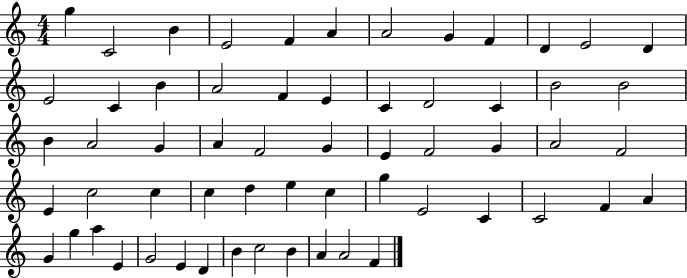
G5/q C4/h B4/q E4/h F4/q A4/q A4/h G4/q F4/q D4/q E4/h D4/q E4/h C4/q B4/q A4/h F4/q E4/q C4/q D4/h C4/q B4/h B4/h B4/q A4/h G4/q A4/q F4/h G4/q E4/q F4/h G4/q A4/h F4/h E4/q C5/h C5/q C5/q D5/q E5/q C5/q G5/q E4/h C4/q C4/h F4/q A4/q G4/q G5/q A5/q E4/q G4/h E4/q D4/q B4/q C5/h B4/q A4/q A4/h F4/q